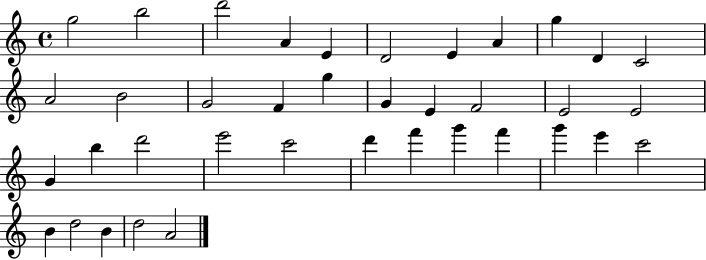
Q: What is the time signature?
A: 4/4